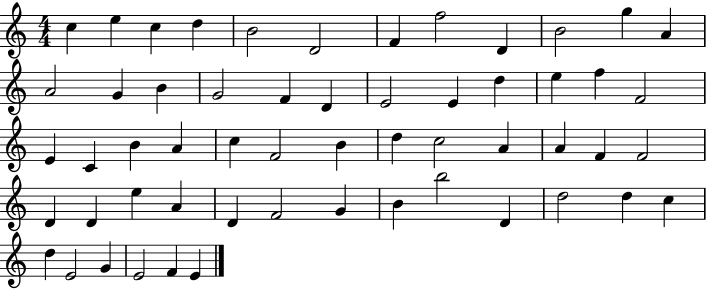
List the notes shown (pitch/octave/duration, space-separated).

C5/q E5/q C5/q D5/q B4/h D4/h F4/q F5/h D4/q B4/h G5/q A4/q A4/h G4/q B4/q G4/h F4/q D4/q E4/h E4/q D5/q E5/q F5/q F4/h E4/q C4/q B4/q A4/q C5/q F4/h B4/q D5/q C5/h A4/q A4/q F4/q F4/h D4/q D4/q E5/q A4/q D4/q F4/h G4/q B4/q B5/h D4/q D5/h D5/q C5/q D5/q E4/h G4/q E4/h F4/q E4/q